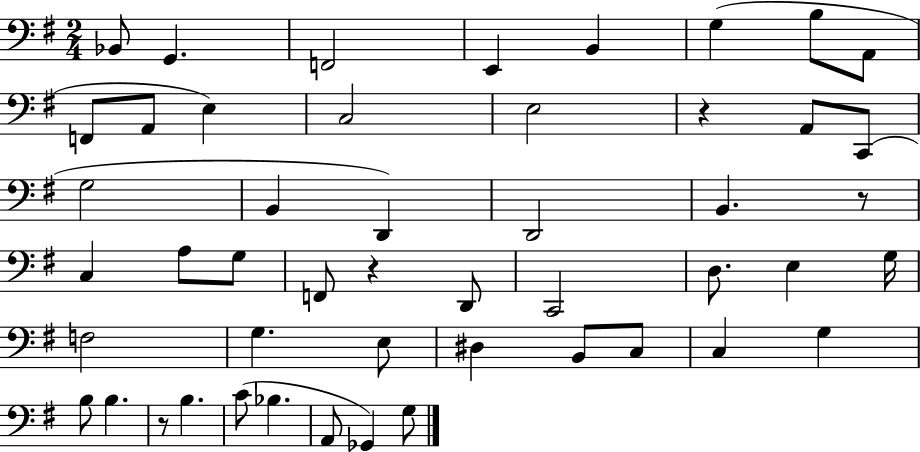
X:1
T:
M:2/4
L:1/8
K:G clef=bass
_B,, G,,3 | =F,,4 | E,,2 B,,2 | (G,2 B, A,, |
=F,, A,, E,2) | C,4 | E,4 | z2 A,, (C,, |
G,4 | B,,2 D,,2) | D,,4 | B,,3 z |
C,2 A, G, | =F,, z2 D,, | C,,4 | D,3/2 E,2 G,/2 |
=F,4 | G,3 E, | ^D,2 B,, C, | C,2 G,2 |
B, B,3 | z B,3 | (C _B,3 | A,, _G,,2) =G, |]